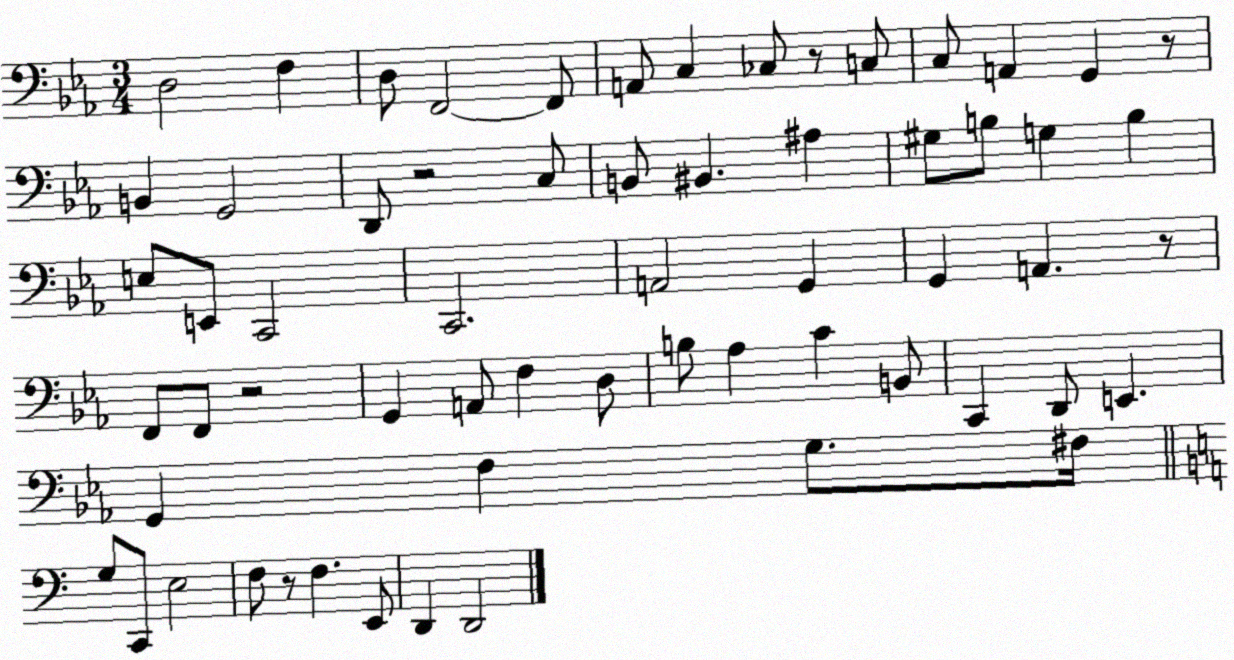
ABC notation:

X:1
T:
M:3/4
L:1/8
K:Eb clef=bass
D,4 F,2 | D, F,,4- F,, | =A,, C,2 _C, z =C, | C, =A,,2 G,,2 z |
=B,,2 G,,4 | D,, z4 C, | =B,, ^B,,3 ^A,2 | ^G, =B, =G,2 =B,2 |
=E, =E,, C,,4 | C,,6 | =A,,4 G,,2 | G,,2 =A,,3 z |
F,, F,, z4 | G,,2 =A,, F,2 D, | =B, A,2 C2 =B,, | C,,2 D,, =E,,3 |
G,,2 F,2 G,3/2 ^F,/2 ||
K:Am clef=bass
G, C,, E,4 | F, z F,3 E,, | D,,2 D,,4 |]